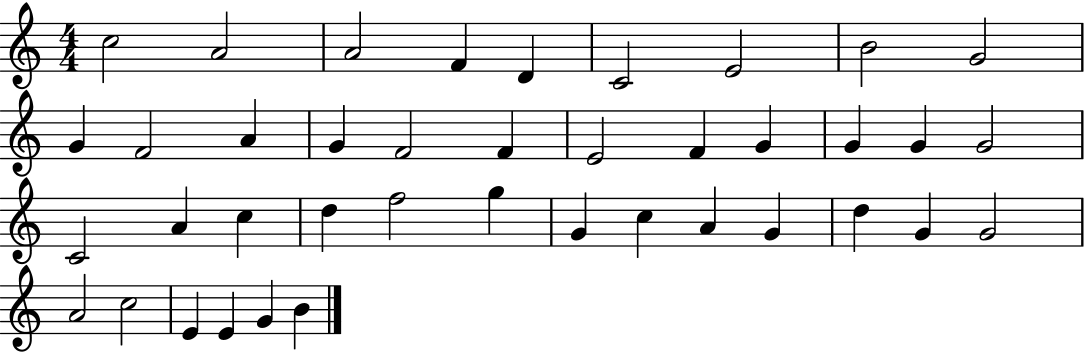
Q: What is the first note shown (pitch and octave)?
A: C5